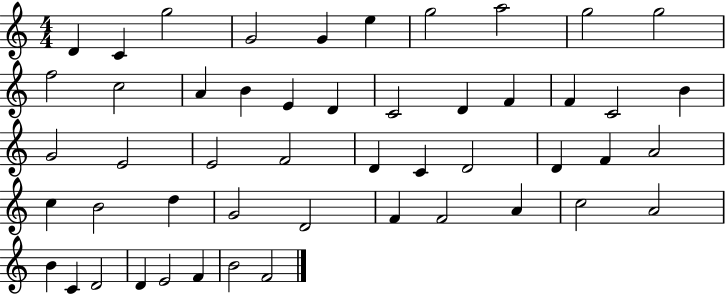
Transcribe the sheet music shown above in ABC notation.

X:1
T:
M:4/4
L:1/8
K:C
D2 C2 g4 | G4 G2 e2 | g4 a4 | g4 g4 |
f4 c4 | A2 B2 E2 D2 | C4 D2 F2 | F2 C4 B2 |
G4 E4 | E4 F4 | D2 C2 D4 | D2 F2 A4 |
c2 B4 d2 | G4 D4 | F2 F4 A2 | c4 A4 |
B2 C2 D4 | D2 E4 F2 | B4 F4 |]